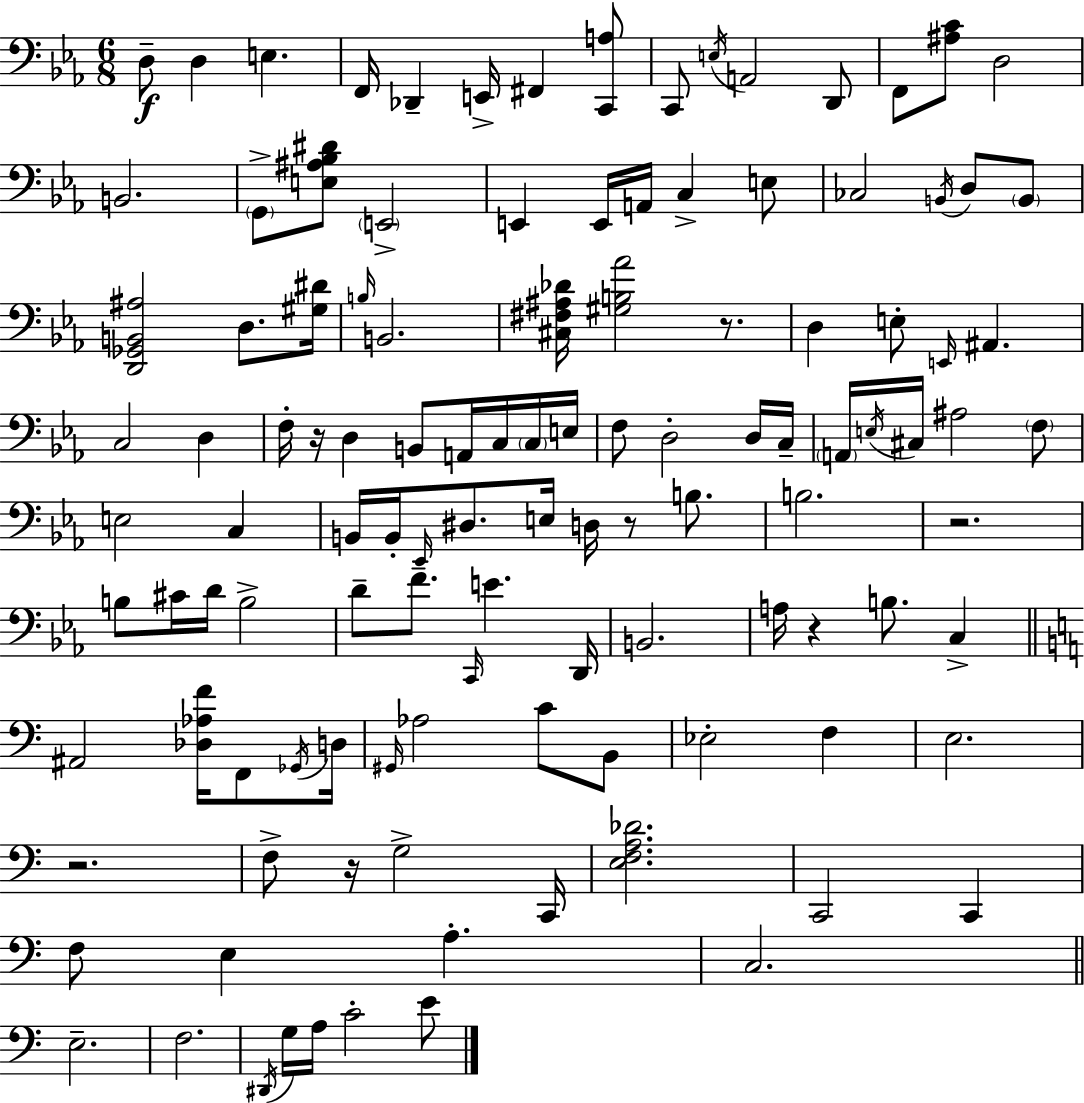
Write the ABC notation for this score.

X:1
T:
M:6/8
L:1/8
K:Cm clef=bass
!f!!tenuto!D, D,2 =E,3 | F,,/2 !tenuto!_D,,2 !accent!=E,,/2 ^F,,2 [C,,=A,] | C,, {/=E,/2} =A,,4 D,, | F,, [^A,C] D,4 |
=B,,6 | !accent!G,, [=E,^A,B,^D] !accent!=E,,4 | =E,,2 =E,,/2 =A,,/2 !accent!C,2 =E, | _C,4 {/=B,,/2} D, =B,, |
[D,,_G,,=B,,^A,]4 D,3/2 [^G,^D]/2 | {=B,/2} =B,,6 | [^C,^F,^A,_D]/2 [^G,=B,_A]4 z3/2 | D,2 .=E, {=E,,/2} ^A,,3 |
C,4 D,2 | .F,/2 z/2 D,2 =B,, =A,,/2 C,/2 C,/2 =E,/2 | F, .D,4 D,/2 !tenuto!C,/2 | =A,,/2 {/=E,/2} ^C,/2 ^A,4 F, |
=E,4 C,2 | =B,,/2 .=B,,/2 {E,,/2} ^D,3/2 =E,/2 =D,/2 z =B,3/2 | =B,6 | z6 |
=B, ^C/2 D/2 !accent!=B,4 | !tenuto!D !tenuto!F3/2 {C,,/2} =E3 D,,/2 | =B,,6 | =A,/2 z2 =B,3/2 !accent!C,2 ||
K:Am clef=bass
^A,,4 [_D,_A,F]/2 F,, {/_G,,/2} =D,/2 | {^G,,/2} _A,4 C B,, | ._E,4 F,2 | E,6 |
z6 | !accent!F, z/2 !accent!G,4 C,,/2 | [E,F,A,_D]6 | C,,4 C,,2 |
F, E,2 .A,3 | C,6 ||
K:C clef=bass
!tenuto!E,6 | F,6 | {/^D,,/2} G,/2 A,/2 .C4 E |]